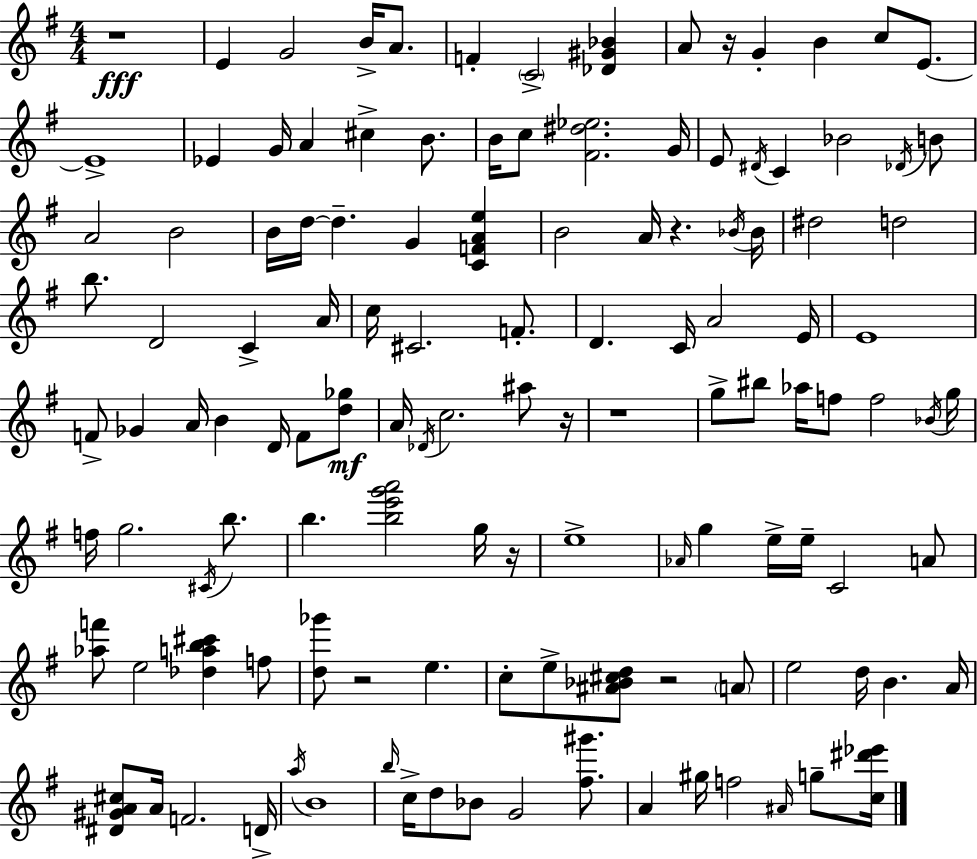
R/w E4/q G4/h B4/s A4/e. F4/q C4/h [Db4,G#4,Bb4]/q A4/e R/s G4/q B4/q C5/e E4/e. E4/w Eb4/q G4/s A4/q C#5/q B4/e. B4/s C5/e [F#4,D#5,Eb5]/h. G4/s E4/e {D#4/s} C4/q Bb4/h {Db4/s} B4/e A4/h B4/h B4/s D5/s D5/q. G4/q [C4,F4,A4,E5]/q B4/h A4/s R/q. {Bb4/s} Bb4/s D#5/h D5/h B5/e. D4/h C4/q A4/s C5/s C#4/h. F4/e. D4/q. C4/s A4/h E4/s E4/w F4/e Gb4/q A4/s B4/q D4/s F4/e [D5,Gb5]/e A4/s {Db4/s} C5/h. A#5/e R/s R/w G5/e B#5/e Ab5/s F5/e F5/h {Bb4/s} G5/s F5/s G5/h. {C#4/s} B5/e. B5/q. [B5,E6,G6,A6]/h G5/s R/s E5/w {Ab4/s} G5/q E5/s E5/s C4/h A4/e [Ab5,F6]/e E5/h [Db5,A5,B5,C#6]/q F5/e [D5,Gb6]/e R/h E5/q. C5/e E5/e [A#4,Bb4,C#5,D5]/e R/h A4/e E5/h D5/s B4/q. A4/s [D#4,G#4,A4,C#5]/e A4/s F4/h. D4/s {A5/s} B4/w {B5/s} C5/s D5/e Bb4/e G4/h [F#5,G#6]/e. A4/q G#5/s F5/h {A#4/s} G5/e [C5,D#6,Eb6]/s